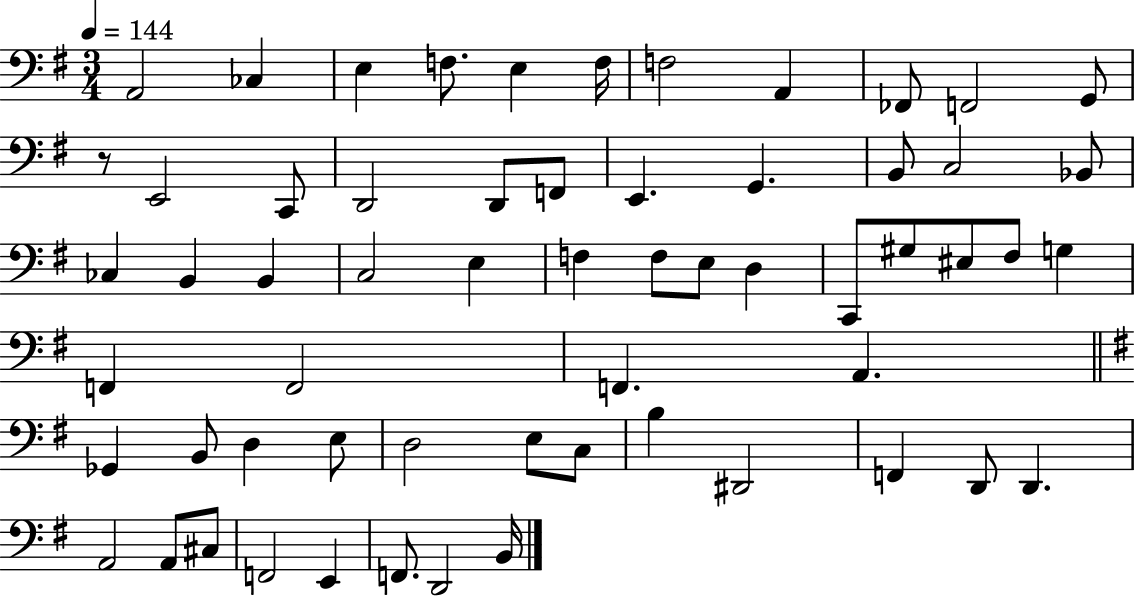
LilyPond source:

{
  \clef bass
  \numericTimeSignature
  \time 3/4
  \key g \major
  \tempo 4 = 144
  a,2 ces4 | e4 f8. e4 f16 | f2 a,4 | fes,8 f,2 g,8 | \break r8 e,2 c,8 | d,2 d,8 f,8 | e,4. g,4. | b,8 c2 bes,8 | \break ces4 b,4 b,4 | c2 e4 | f4 f8 e8 d4 | c,8 gis8 eis8 fis8 g4 | \break f,4 f,2 | f,4. a,4. | \bar "||" \break \key g \major ges,4 b,8 d4 e8 | d2 e8 c8 | b4 dis,2 | f,4 d,8 d,4. | \break a,2 a,8 cis8 | f,2 e,4 | f,8. d,2 b,16 | \bar "|."
}